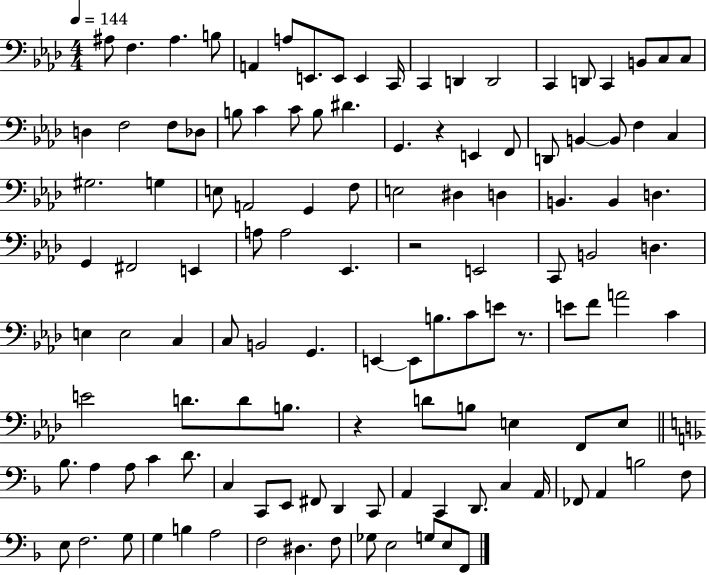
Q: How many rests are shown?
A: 4